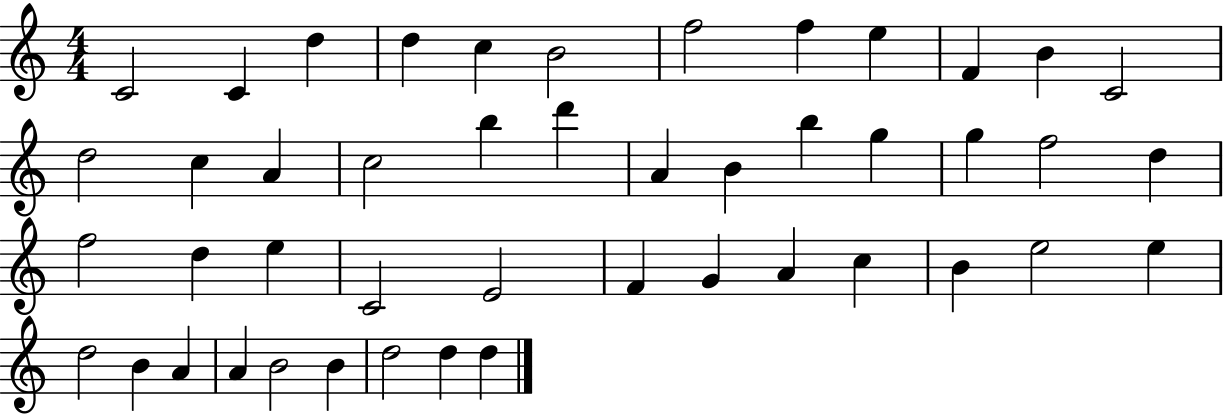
C4/h C4/q D5/q D5/q C5/q B4/h F5/h F5/q E5/q F4/q B4/q C4/h D5/h C5/q A4/q C5/h B5/q D6/q A4/q B4/q B5/q G5/q G5/q F5/h D5/q F5/h D5/q E5/q C4/h E4/h F4/q G4/q A4/q C5/q B4/q E5/h E5/q D5/h B4/q A4/q A4/q B4/h B4/q D5/h D5/q D5/q